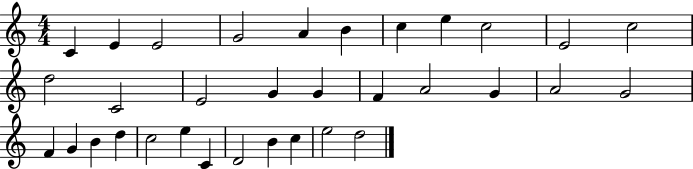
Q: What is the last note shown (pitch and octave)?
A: D5